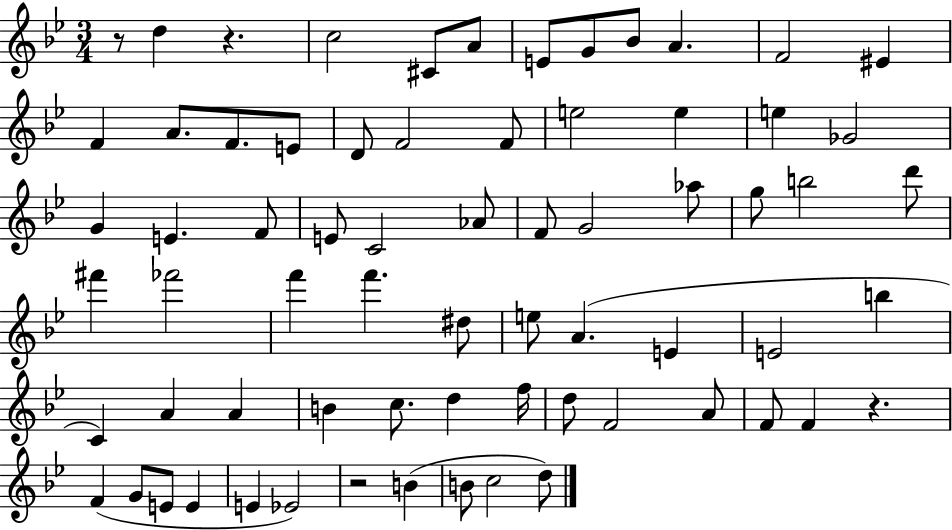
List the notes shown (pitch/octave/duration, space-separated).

R/e D5/q R/q. C5/h C#4/e A4/e E4/e G4/e Bb4/e A4/q. F4/h E#4/q F4/q A4/e. F4/e. E4/e D4/e F4/h F4/e E5/h E5/q E5/q Gb4/h G4/q E4/q. F4/e E4/e C4/h Ab4/e F4/e G4/h Ab5/e G5/e B5/h D6/e F#6/q Fb6/h F6/q F6/q. D#5/e E5/e A4/q. E4/q E4/h B5/q C4/q A4/q A4/q B4/q C5/e. D5/q F5/s D5/e F4/h A4/e F4/e F4/q R/q. F4/q G4/e E4/e E4/q E4/q Eb4/h R/h B4/q B4/e C5/h D5/e